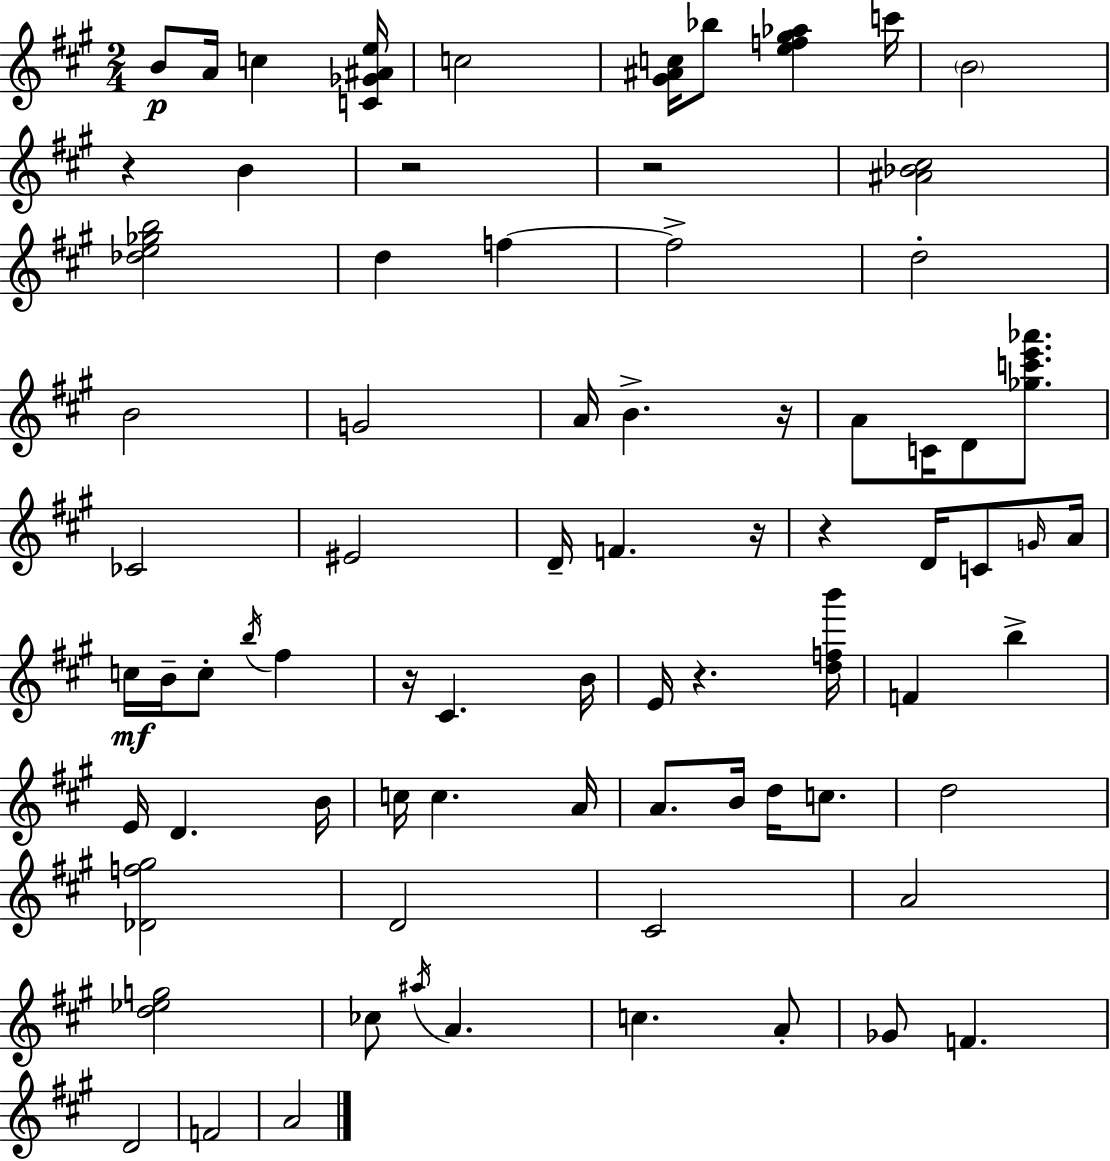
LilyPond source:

{
  \clef treble
  \numericTimeSignature
  \time 2/4
  \key a \major
  b'8\p a'16 c''4 <c' ges' ais' e''>16 | c''2 | <gis' ais' c''>16 bes''8 <e'' f'' gis'' aes''>4 c'''16 | \parenthesize b'2 | \break r4 b'4 | r2 | r2 | <ais' bes' cis''>2 | \break <des'' e'' ges'' b''>2 | d''4 f''4~ | f''2-> | d''2-. | \break b'2 | g'2 | a'16 b'4.-> r16 | a'8 c'16 d'8 <ges'' c''' e''' aes'''>8. | \break ces'2 | eis'2 | d'16-- f'4. r16 | r4 d'16 c'8 \grace { g'16 } a'16 | \break c''16\mf b'16-- c''8-. \acciaccatura { b''16 } fis''4 | r16 cis'4. b'16 | e'16 r4. <d'' f'' b'''>16 | f'4 b''4-> | \break e'16 d'4. b'16 | c''16 c''4. a'16 | a'8. b'16 d''16 c''8. | d''2 | \break <des' f'' gis''>2 | d'2 | cis'2 | a'2 | \break <d'' ees'' g''>2 | ces''8 \acciaccatura { ais''16 } a'4. | c''4. a'8-. | ges'8 f'4. | \break d'2 | f'2 | a'2 | \bar "|."
}